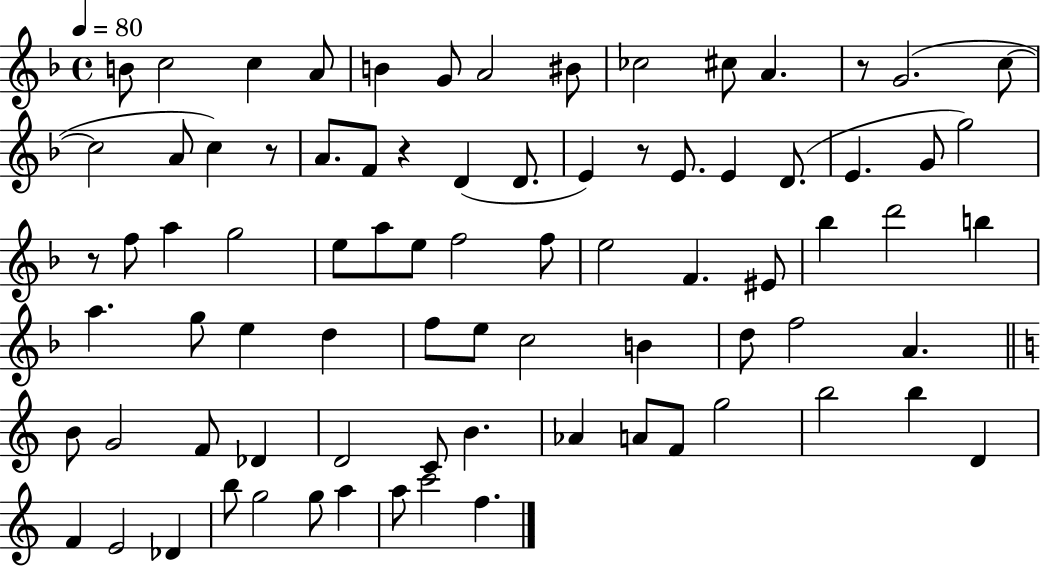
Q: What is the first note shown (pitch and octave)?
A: B4